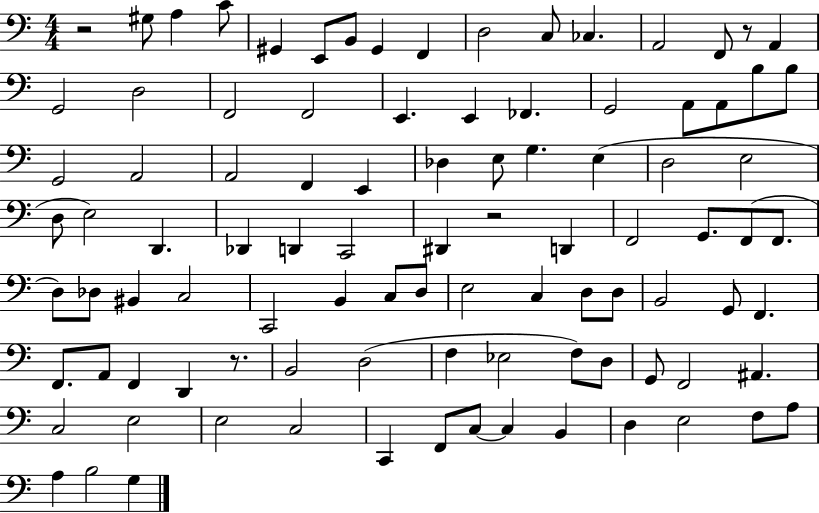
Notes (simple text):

R/h G#3/e A3/q C4/e G#2/q E2/e B2/e G#2/q F2/q D3/h C3/e Cb3/q. A2/h F2/e R/e A2/q G2/h D3/h F2/h F2/h E2/q. E2/q Fb2/q. G2/h A2/e A2/e B3/e B3/e G2/h A2/h A2/h F2/q E2/q Db3/q E3/e G3/q. E3/q D3/h E3/h D3/e E3/h D2/q. Db2/q D2/q C2/h D#2/q R/h D2/q F2/h G2/e. F2/e F2/e. D3/e Db3/e B#2/q C3/h C2/h B2/q C3/e D3/e E3/h C3/q D3/e D3/e B2/h G2/e F2/q. F2/e. A2/e F2/q D2/q R/e. B2/h D3/h F3/q Eb3/h F3/e D3/e G2/e F2/h A#2/q. C3/h E3/h E3/h C3/h C2/q F2/e C3/e C3/q B2/q D3/q E3/h F3/e A3/e A3/q B3/h G3/q